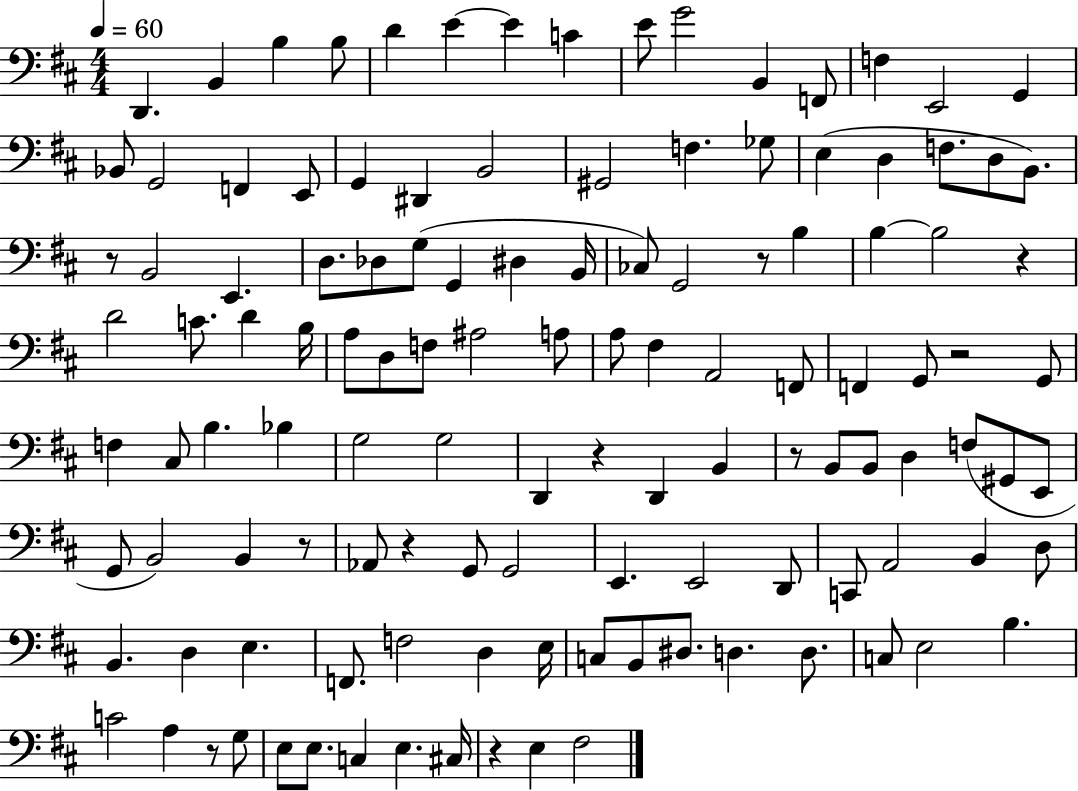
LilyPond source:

{
  \clef bass
  \numericTimeSignature
  \time 4/4
  \key d \major
  \tempo 4 = 60
  d,4. b,4 b4 b8 | d'4 e'4~ e'4 c'4 | e'8 g'2 b,4 f,8 | f4 e,2 g,4 | \break bes,8 g,2 f,4 e,8 | g,4 dis,4 b,2 | gis,2 f4. ges8 | e4( d4 f8. d8 b,8.) | \break r8 b,2 e,4. | d8. des8 g8( g,4 dis4 b,16 | ces8) g,2 r8 b4 | b4~ b2 r4 | \break d'2 c'8. d'4 b16 | a8 d8 f8 ais2 a8 | a8 fis4 a,2 f,8 | f,4 g,8 r2 g,8 | \break f4 cis8 b4. bes4 | g2 g2 | d,4 r4 d,4 b,4 | r8 b,8 b,8 d4 f8( gis,8 e,8 | \break g,8 b,2) b,4 r8 | aes,8 r4 g,8 g,2 | e,4. e,2 d,8 | c,8 a,2 b,4 d8 | \break b,4. d4 e4. | f,8. f2 d4 e16 | c8 b,8 dis8. d4. d8. | c8 e2 b4. | \break c'2 a4 r8 g8 | e8 e8. c4 e4. cis16 | r4 e4 fis2 | \bar "|."
}